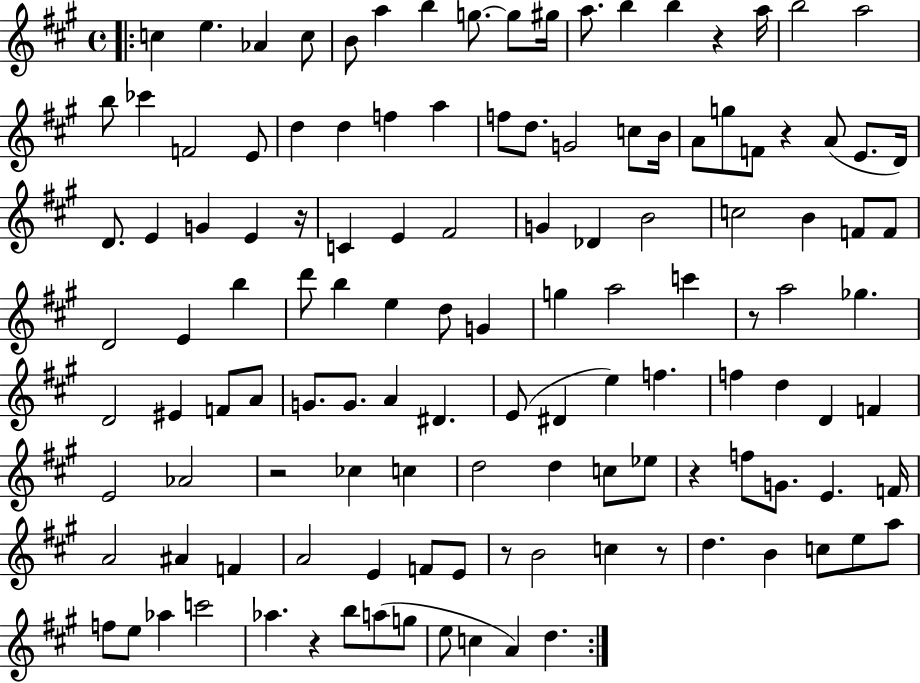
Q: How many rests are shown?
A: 9